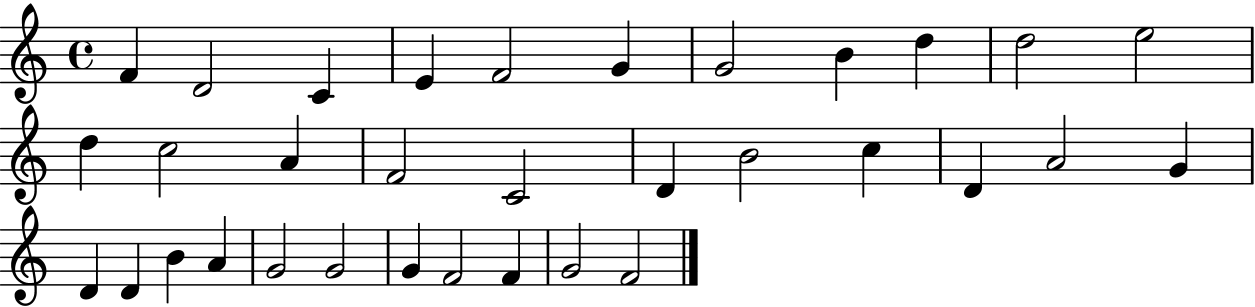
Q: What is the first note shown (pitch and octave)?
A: F4